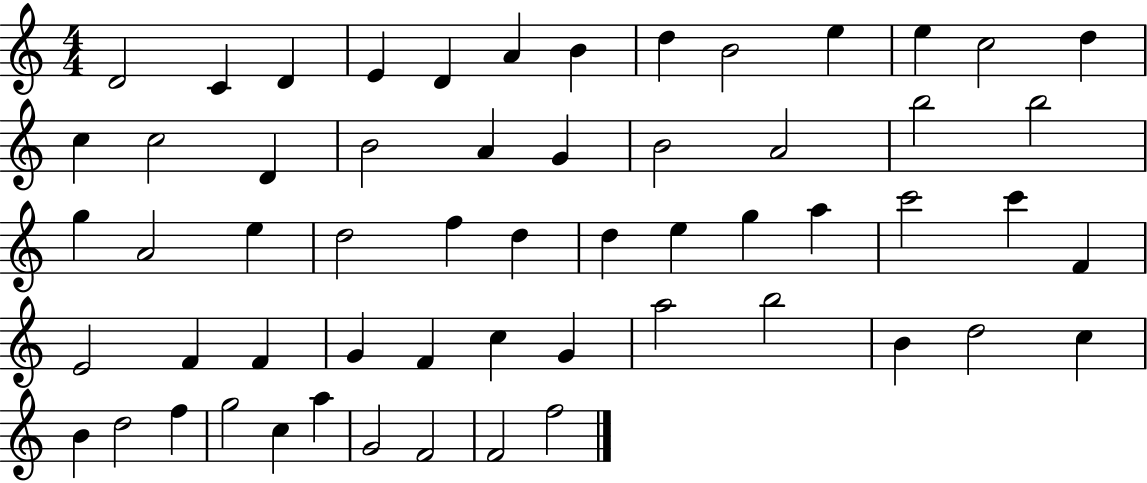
X:1
T:
M:4/4
L:1/8
K:C
D4 C2 D2 | E2 D2 A2 B2 | d2 B4 e2 | e2 c4 d2 |
c2 c4 D2 | B4 A2 G2 | B4 A4 | b4 b4 |
g2 A4 e2 | d4 f2 d2 | d2 e2 g2 a2 | c'4 c'2 F2 |
E4 F2 F2 | G2 F2 c2 G2 | a4 b4 | B2 d4 c2 |
B2 d4 f2 | g4 c2 a2 | G4 F4 | F4 f4 |]